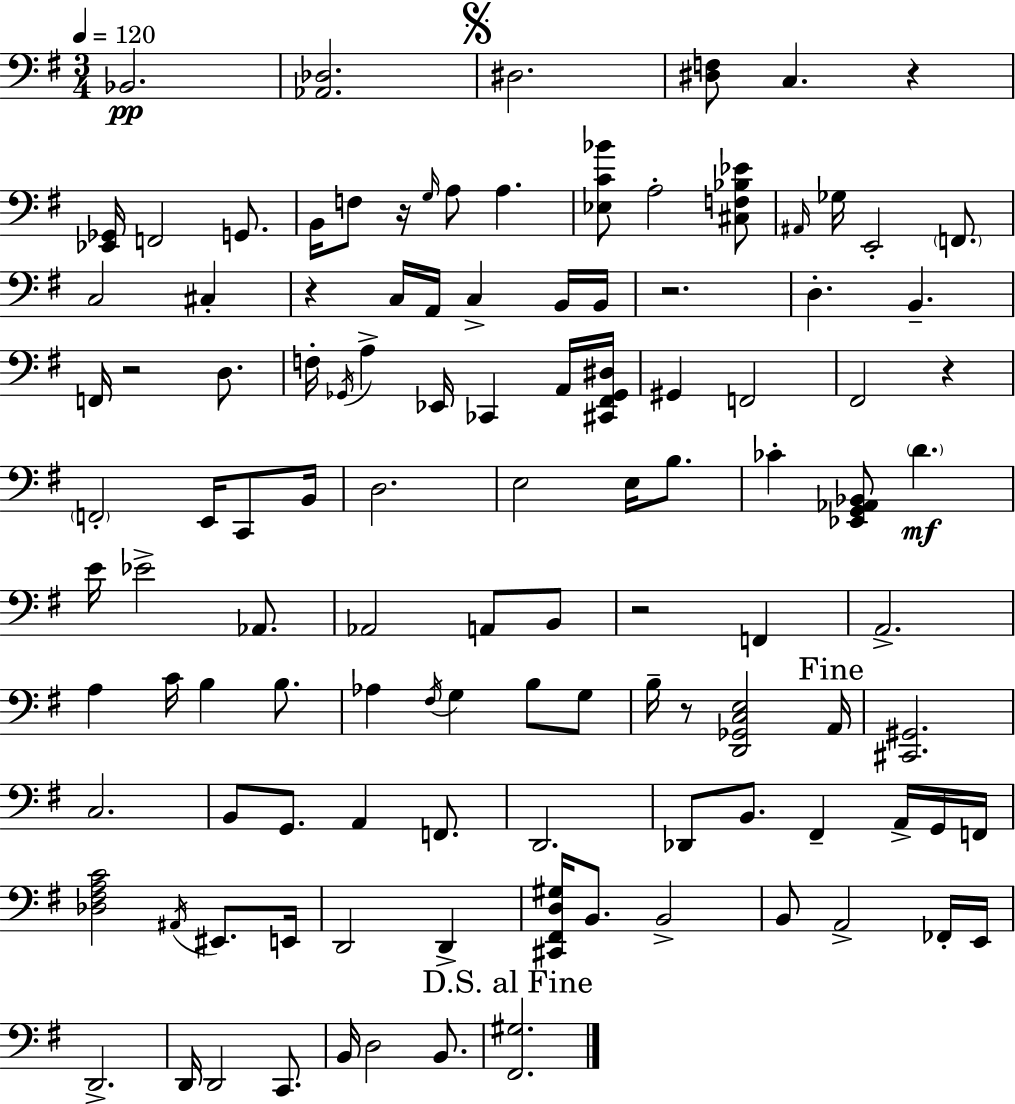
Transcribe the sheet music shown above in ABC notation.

X:1
T:
M:3/4
L:1/8
Q:1/4=120
K:Em clef=bass
!pp!_B,,6 | [_A,,_D,]6 !segno!| ^D,6 | [^D,=F,] C,3 z2 |
[_E,,_G,,]/2 =F,,4 =G,,3/2 | B,,/2 =F, z/2 {G,/2} A, A,3 | [_E,C_B] .A,4 [^C,=F,_B,_E] | {^A,,/2} _G,/2 .E,,4 =F,,3/2 |
C,4 .^C,2 | z2 C,/2 A,,/2 !accent!C,2 B,,/2 B,,/2 | z6 | .D,3 !tenuto!B,,3 |
=F,,/2 z4 D,3/2 | .=F,/2 {/_G,,/2} !accent!A,2 _E,,/2 _C,,2 A,,/2 [^C,,^F,,_G,,^D,]/2 | ^G,,2 =F,,4 | F,,4 z2 |
.=F,,4 E,,/2 C,, B,,/2 | D,6 | E,4 E,/2 B,3/2 | ._C2 [_E,,G,,_A,,_B,,] !mf!D3 |
E/2 !accent!_E4 _A,,3/2 | _A,,4 =A,, B,, | z4 =F,,2 | !accent!A,,6 |
A,2 C/2 B,2 B,3/2 | _A,2 {/F,/2} G,2 B, G, | !tenuto!B,/2 z [D,,_G,,C,E,]4 A,,/2 "^Fine"| [^C,,^G,,]6 |
C,6 | B,, G,,3/2 A,,2 =F,,3/2 | D,,6 | _D,, B,,3/2 !tenuto!F,,2 !accent!A,,/2 G,,/2 =F,,/2 |
[_D,F,A,C]4 {/^A,,/2} ^E,,3/2 =E,,/2 | D,,4 !accent!D,,2 | [^C,,F,,D,^G,]/2 B,,3/2 !accent!B,,4 | B,, !accent!A,,4 ._F,,/2 E,,/2 |
!accent!D,,6 | D,,/2 D,,4 C,,3/2 | B,,/2 D,4 B,,3/2 | [F,,^G,]6 "^D.S. al Fine"|]